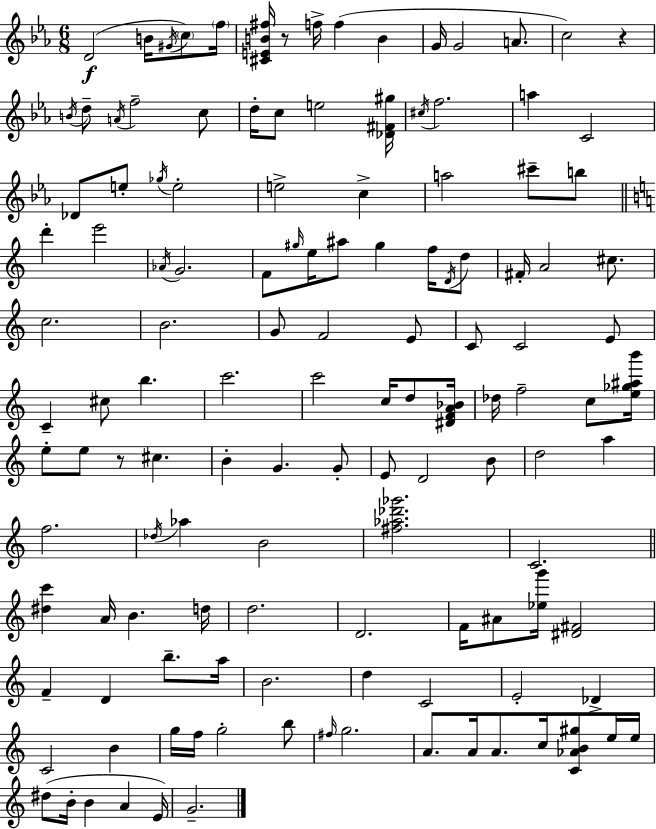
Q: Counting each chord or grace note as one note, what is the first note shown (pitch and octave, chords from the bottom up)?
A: D4